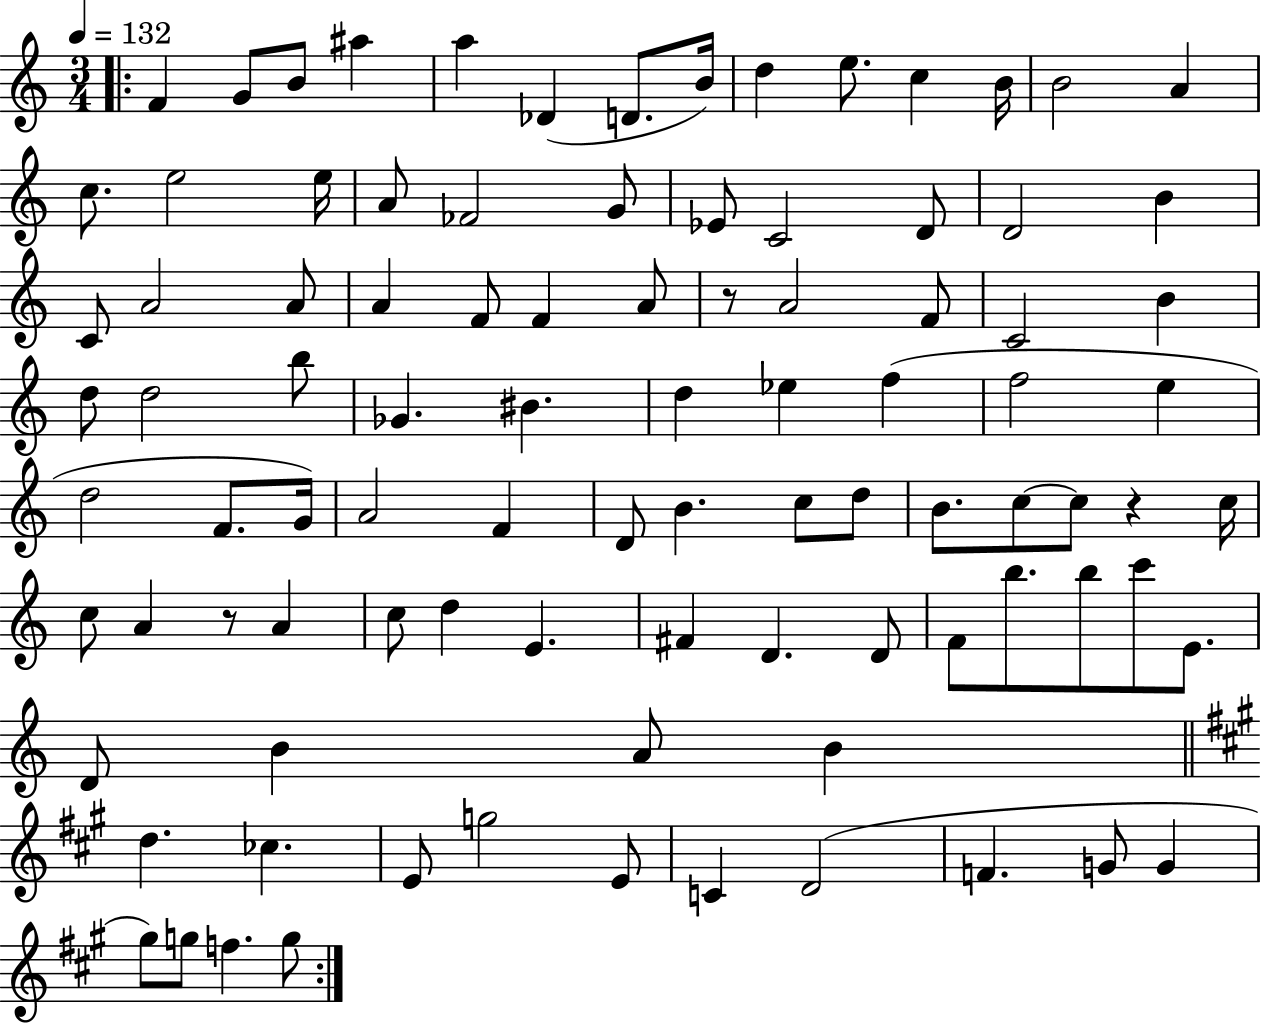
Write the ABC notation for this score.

X:1
T:
M:3/4
L:1/8
Q:1/4=132
K:C
|: F2 G B ^a2 | a2 (_D2 =D3/2 B/2) | d2 e3/2 c2 B/2 | B4 A2 |
c3/2 e4 e/2 | A _F4 G | _E C4 D | D4 B2 |
C A4 A | A2 F F2 A | z A4 F | C4 B2 |
d d4 b | _G3 ^B3 | d2 _e2 (f2 | f4 e2 |
d4 F3/2 G/2) | A4 F2 | D B3 c d | B3/2 c- c z2 c/2 |
c A2 z A2 | c d2 E3 | ^F2 D3 D | F b3/2 b c' E3/2 |
D B2 A B2 ||
K:A
d3 _c3 | E =g4 E | =C2 (D4 | =F3 =G =G2 |
g) =g =f3 =g :|